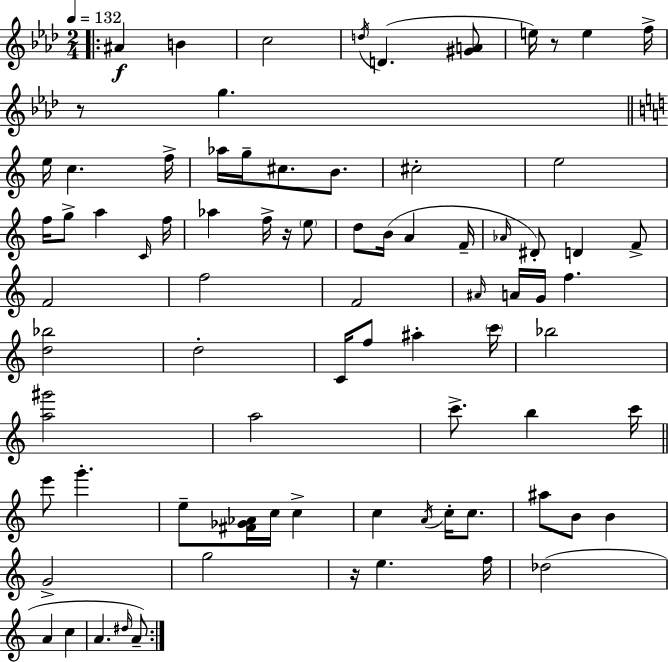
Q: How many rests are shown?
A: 4